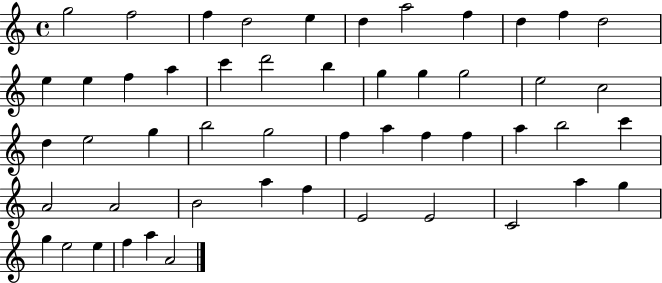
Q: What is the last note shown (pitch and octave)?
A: A4